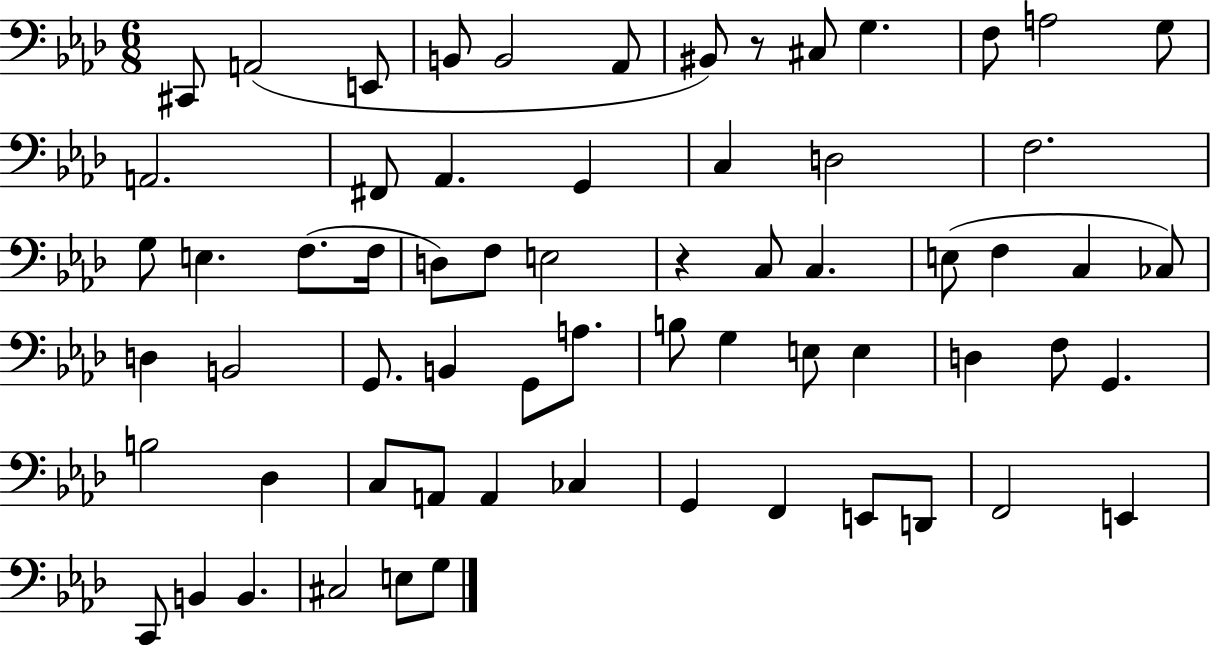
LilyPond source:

{
  \clef bass
  \numericTimeSignature
  \time 6/8
  \key aes \major
  cis,8 a,2( e,8 | b,8 b,2 aes,8 | bis,8) r8 cis8 g4. | f8 a2 g8 | \break a,2. | fis,8 aes,4. g,4 | c4 d2 | f2. | \break g8 e4. f8.( f16 | d8) f8 e2 | r4 c8 c4. | e8( f4 c4 ces8) | \break d4 b,2 | g,8. b,4 g,8 a8. | b8 g4 e8 e4 | d4 f8 g,4. | \break b2 des4 | c8 a,8 a,4 ces4 | g,4 f,4 e,8 d,8 | f,2 e,4 | \break c,8 b,4 b,4. | cis2 e8 g8 | \bar "|."
}